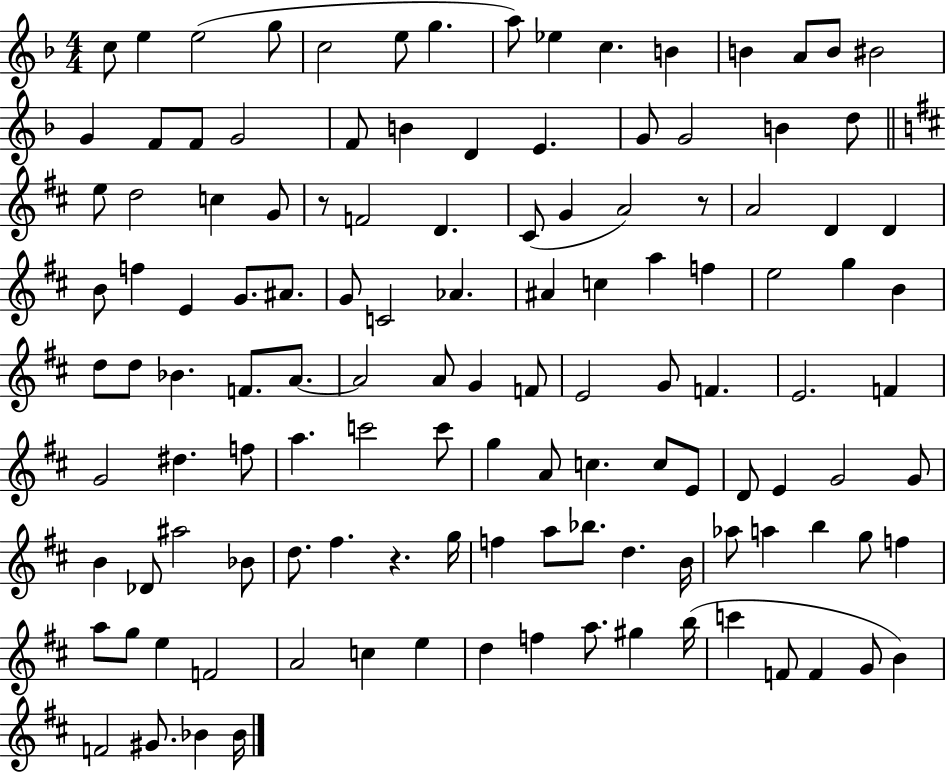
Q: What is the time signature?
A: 4/4